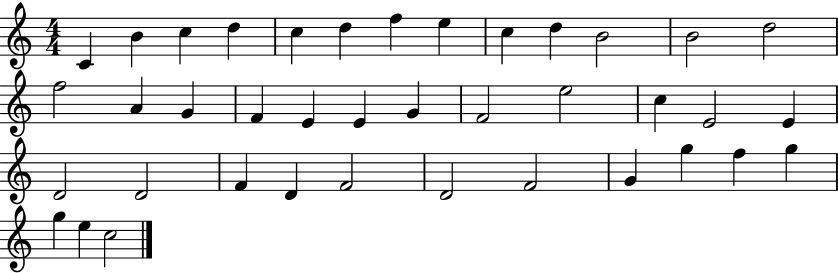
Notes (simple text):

C4/q B4/q C5/q D5/q C5/q D5/q F5/q E5/q C5/q D5/q B4/h B4/h D5/h F5/h A4/q G4/q F4/q E4/q E4/q G4/q F4/h E5/h C5/q E4/h E4/q D4/h D4/h F4/q D4/q F4/h D4/h F4/h G4/q G5/q F5/q G5/q G5/q E5/q C5/h